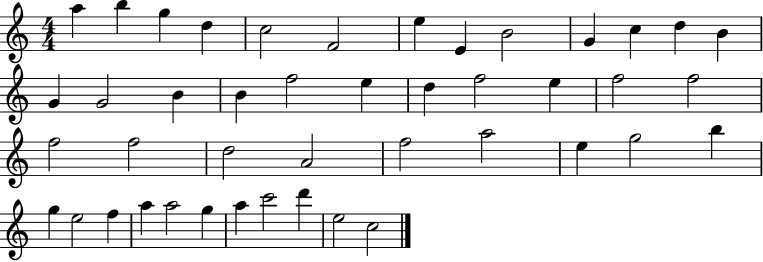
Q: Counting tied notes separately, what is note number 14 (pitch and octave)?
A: G4